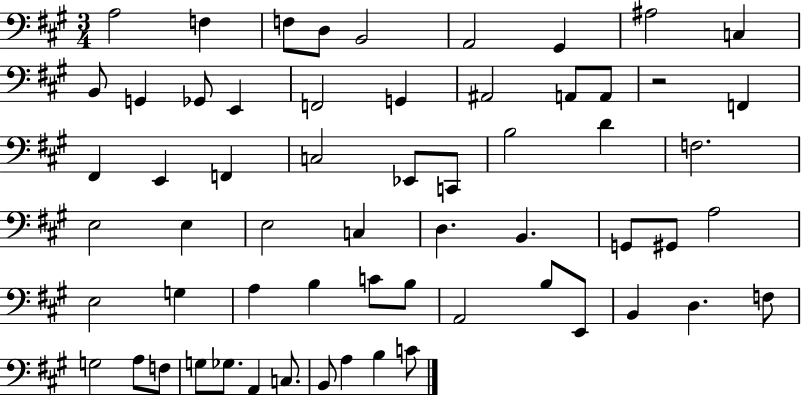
X:1
T:
M:3/4
L:1/8
K:A clef=bass
A,4 =F,2 | =F, D, B,,4 | A,,4 G,,2 | ^A,4 =C,2 |
B,, =G,,2 _G,, E,,2 | =F,,4 =G,,2 | ^A,,4 =A,, =A,, | z4 =F,,2 |
F,,2 E,,2 =F,,2 | =C,4 _E,, =C,, | B,4 D2 | =F,6 |
E,4 E,2 | E,4 =C,2 | D,3 B,,3 | =G,, ^G,, A,4 |
E,4 =G,2 | A,2 B,2 =C B, | A,,4 B, E,, | B,,2 D,3 =F, |
=G,4 A, =F, | =G, _G,3/2 A,,2 =C,3/2 | B,, A,2 B,2 =C |]